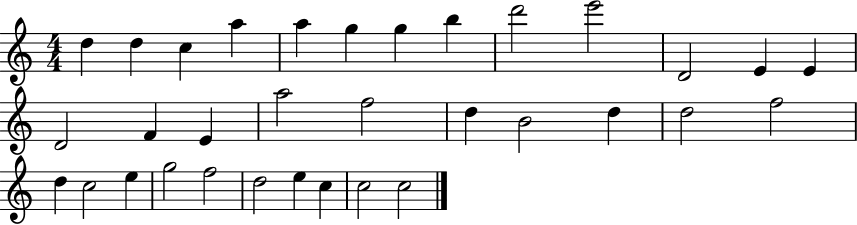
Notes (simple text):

D5/q D5/q C5/q A5/q A5/q G5/q G5/q B5/q D6/h E6/h D4/h E4/q E4/q D4/h F4/q E4/q A5/h F5/h D5/q B4/h D5/q D5/h F5/h D5/q C5/h E5/q G5/h F5/h D5/h E5/q C5/q C5/h C5/h